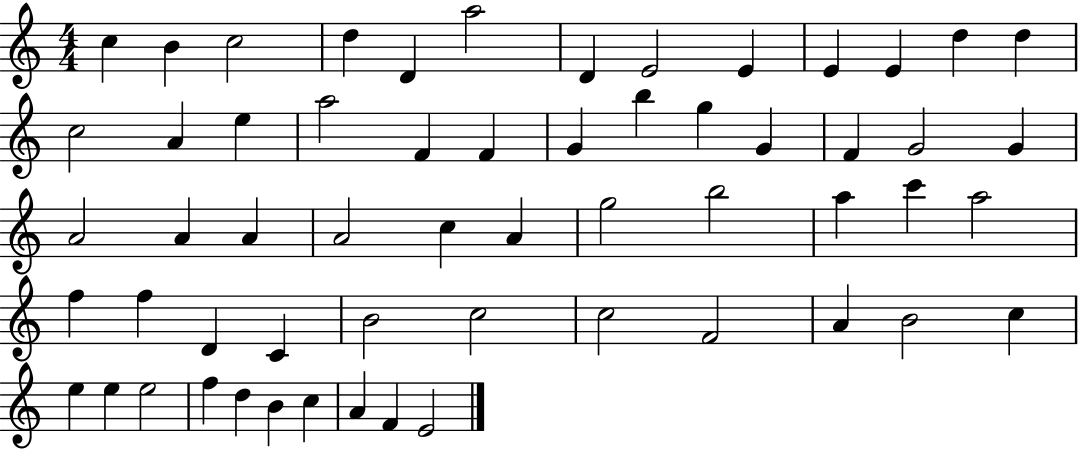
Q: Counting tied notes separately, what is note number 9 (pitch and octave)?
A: E4